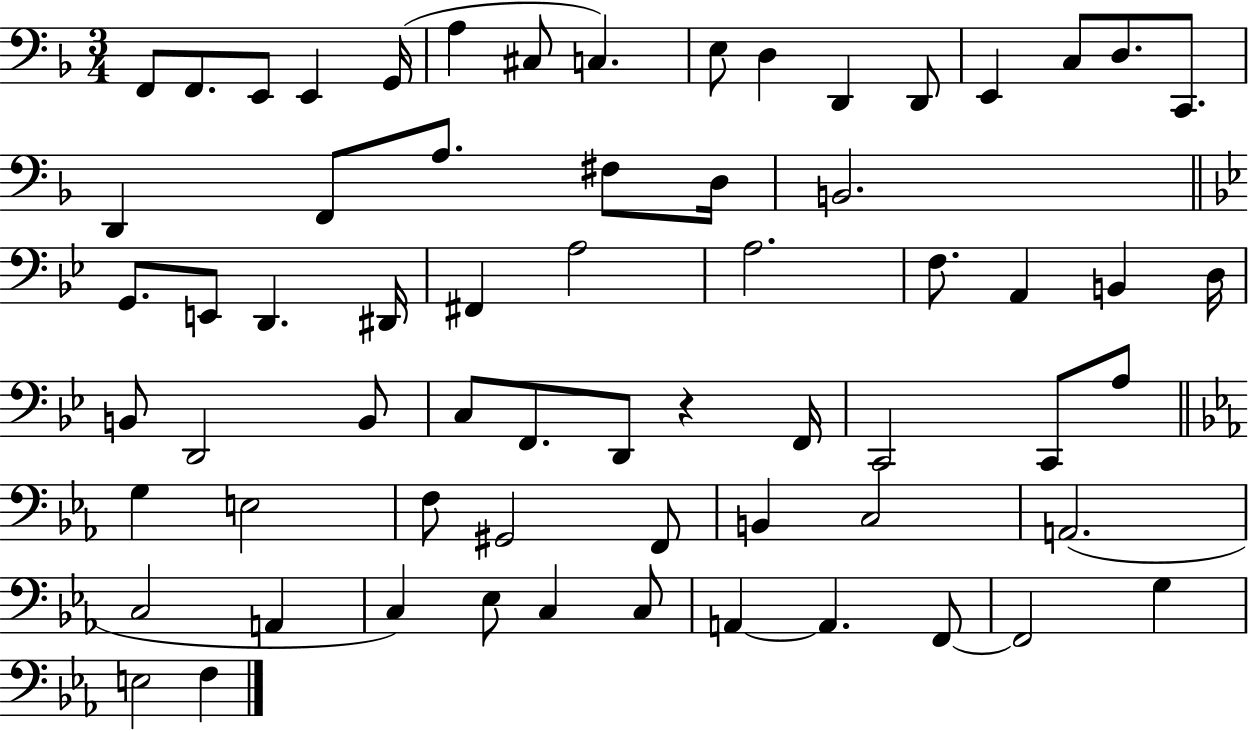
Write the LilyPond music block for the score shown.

{
  \clef bass
  \numericTimeSignature
  \time 3/4
  \key f \major
  f,8 f,8. e,8 e,4 g,16( | a4 cis8 c4.) | e8 d4 d,4 d,8 | e,4 c8 d8. c,8. | \break d,4 f,8 a8. fis8 d16 | b,2. | \bar "||" \break \key bes \major g,8. e,8 d,4. dis,16 | fis,4 a2 | a2. | f8. a,4 b,4 d16 | \break b,8 d,2 b,8 | c8 f,8. d,8 r4 f,16 | c,2 c,8 a8 | \bar "||" \break \key c \minor g4 e2 | f8 gis,2 f,8 | b,4 c2 | a,2.( | \break c2 a,4 | c4) ees8 c4 c8 | a,4~ a,4. f,8~ | f,2 g4 | \break e2 f4 | \bar "|."
}